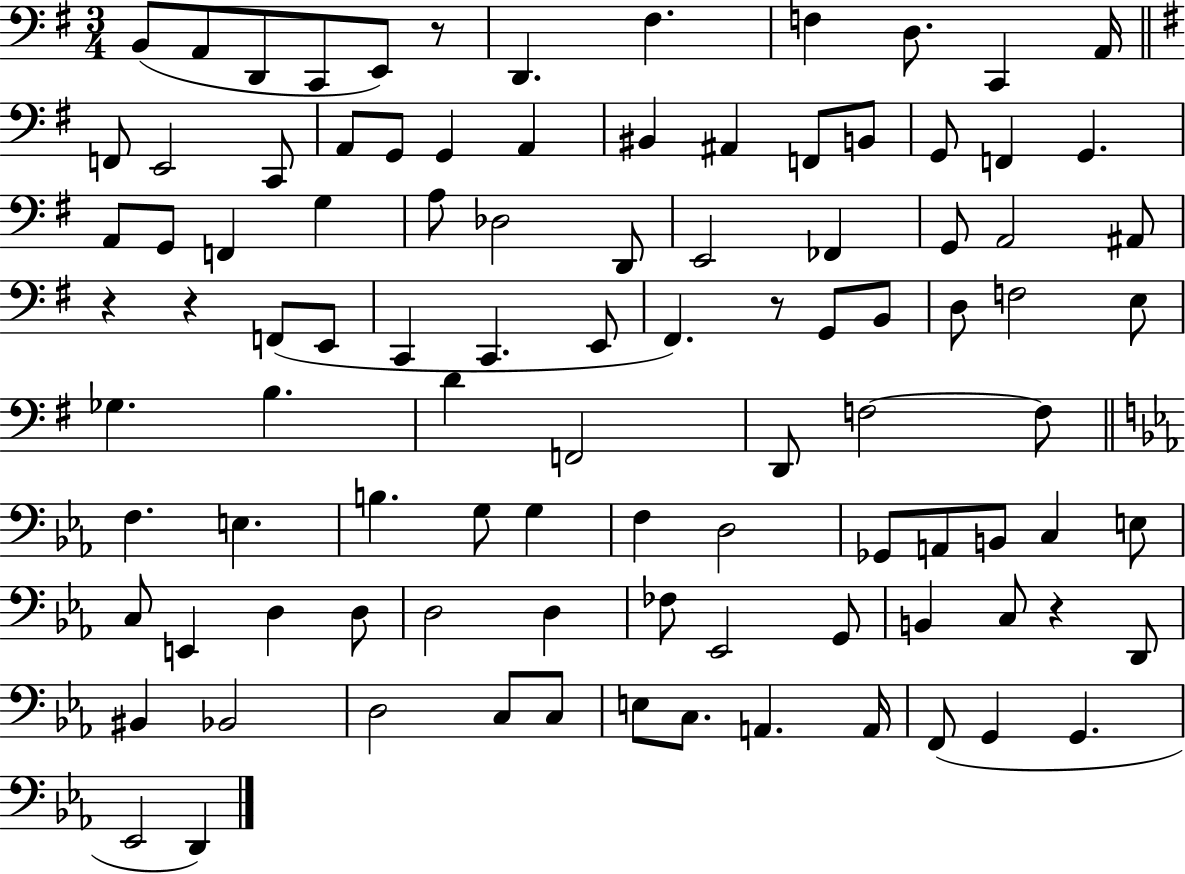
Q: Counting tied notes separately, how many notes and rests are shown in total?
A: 98